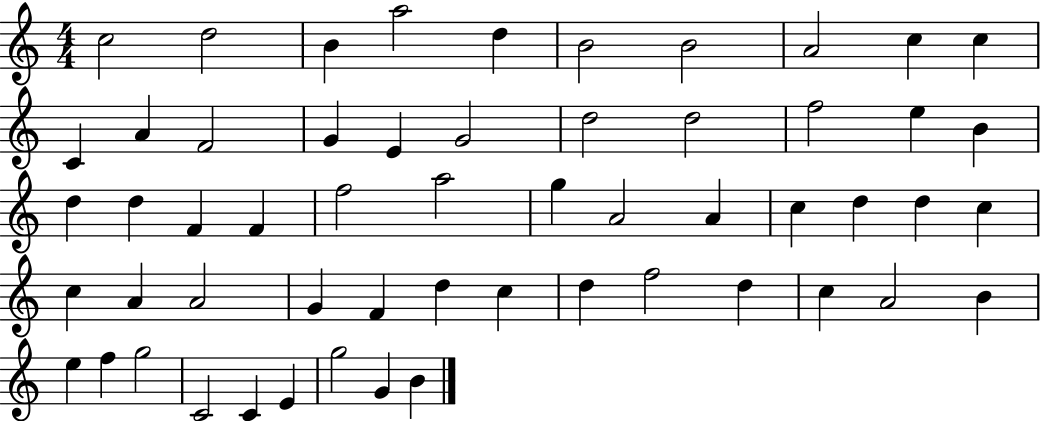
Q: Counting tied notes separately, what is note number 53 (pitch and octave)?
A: E4